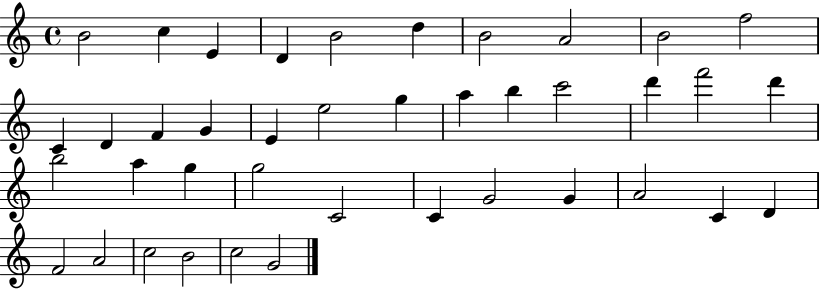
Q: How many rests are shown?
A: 0